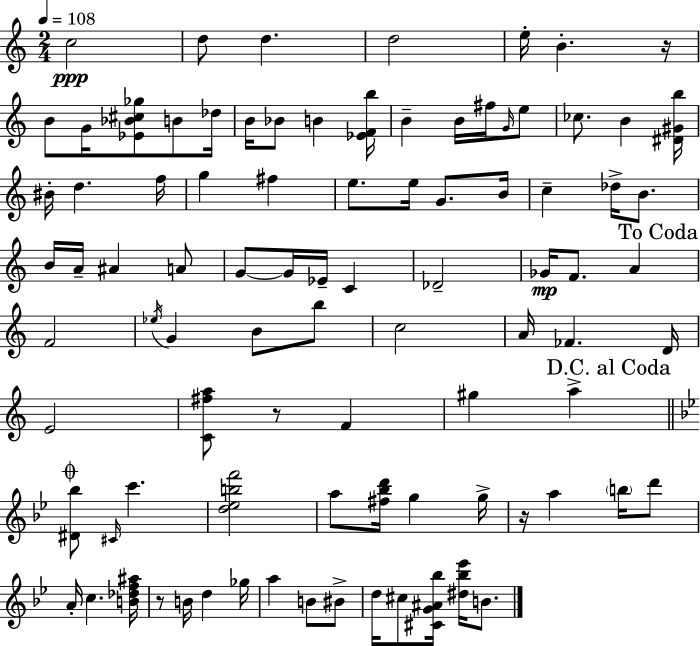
C5/h D5/e D5/q. D5/h E5/s B4/q. R/s B4/e G4/s [Eb4,Bb4,C#5,Gb5]/e B4/e Db5/s B4/s Bb4/e B4/q [Eb4,F4,B5]/s B4/q B4/s F#5/s {G4/s} E5/e Cb5/e. B4/q [D#4,G#4,B5]/s B#4/s D5/q. F5/s G5/q F#5/q E5/e. E5/s G4/e. B4/s C5/q Db5/s B4/e. B4/s A4/s A#4/q A4/e G4/e G4/s Eb4/s C4/q Db4/h Gb4/s F4/e. A4/q F4/h {Eb5/s} G4/q B4/e B5/e C5/h A4/s Fb4/q. D4/s E4/h [C4,F#5,A5]/e R/e F4/q G#5/q A5/q [D#4,Bb5]/e {C#4/s} C6/q. [D5,Eb5,B5,F6]/h A5/e [F#5,Bb5,D6]/s G5/q G5/s R/s A5/q B5/s D6/e A4/s C5/q. [B4,Db5,F5,A#5]/s R/e B4/s D5/q Gb5/s A5/q B4/e B#4/e D5/s C#5/e [C#4,G4,A#4,Bb5]/s [D#5,Bb5,Eb6]/s B4/e.